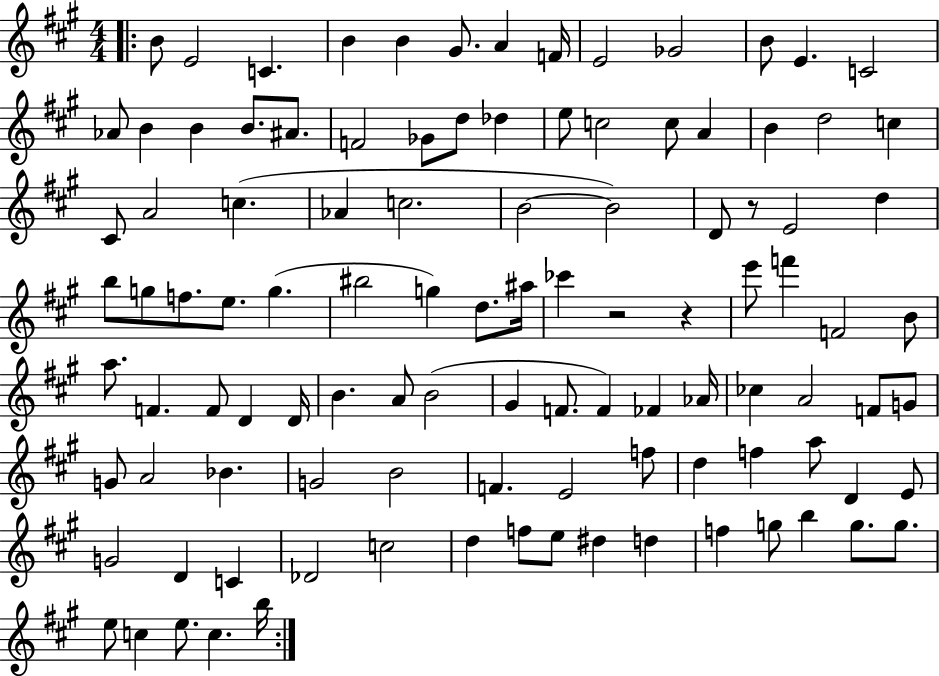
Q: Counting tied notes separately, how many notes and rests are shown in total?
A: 106